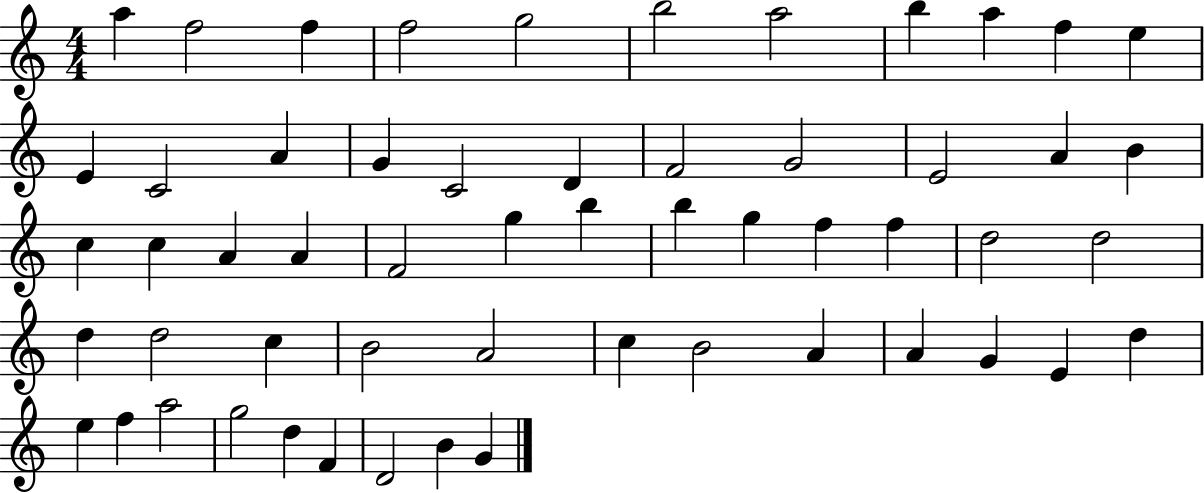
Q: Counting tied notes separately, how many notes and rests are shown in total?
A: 56